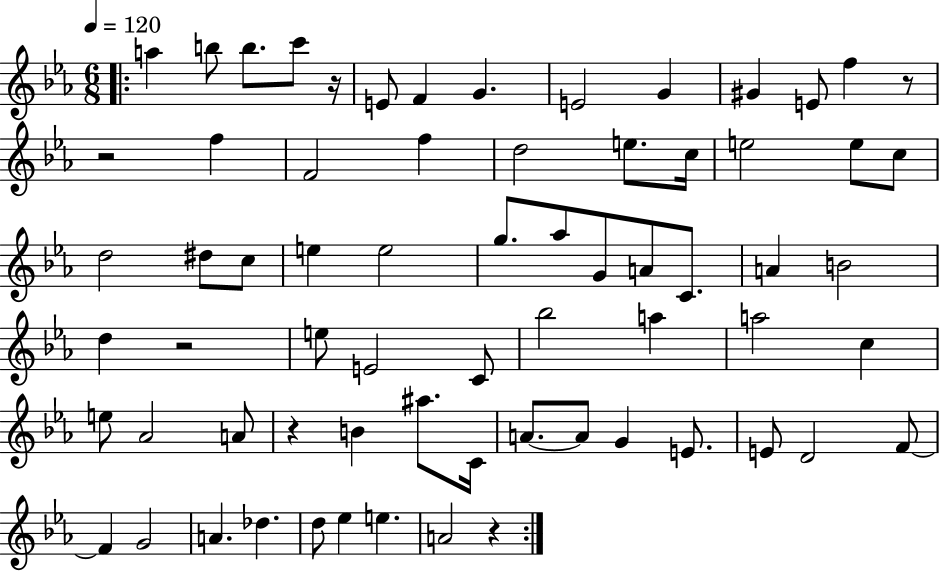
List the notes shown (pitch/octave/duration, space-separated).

A5/q B5/e B5/e. C6/e R/s E4/e F4/q G4/q. E4/h G4/q G#4/q E4/e F5/q R/e R/h F5/q F4/h F5/q D5/h E5/e. C5/s E5/h E5/e C5/e D5/h D#5/e C5/e E5/q E5/h G5/e. Ab5/e G4/e A4/e C4/e. A4/q B4/h D5/q R/h E5/e E4/h C4/e Bb5/h A5/q A5/h C5/q E5/e Ab4/h A4/e R/q B4/q A#5/e. C4/s A4/e. A4/e G4/q E4/e. E4/e D4/h F4/e F4/q G4/h A4/q. Db5/q. D5/e Eb5/q E5/q. A4/h R/q